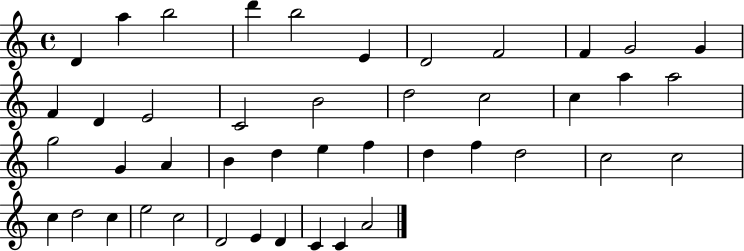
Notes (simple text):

D4/q A5/q B5/h D6/q B5/h E4/q D4/h F4/h F4/q G4/h G4/q F4/q D4/q E4/h C4/h B4/h D5/h C5/h C5/q A5/q A5/h G5/h G4/q A4/q B4/q D5/q E5/q F5/q D5/q F5/q D5/h C5/h C5/h C5/q D5/h C5/q E5/h C5/h D4/h E4/q D4/q C4/q C4/q A4/h